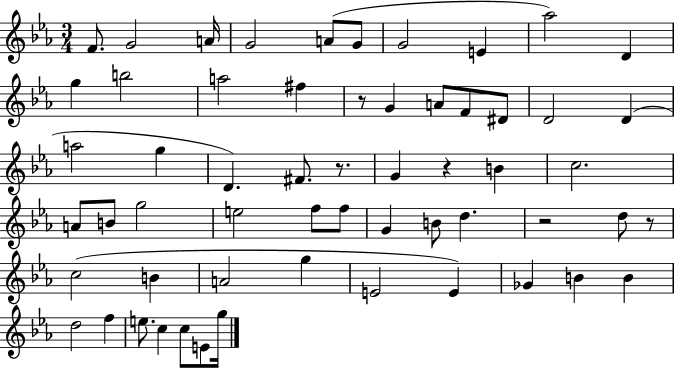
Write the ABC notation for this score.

X:1
T:
M:3/4
L:1/8
K:Eb
F3/2 G4 =A/2 | G4 (=A G | G4 =E2 | a4) D2 |
g2 =b4 | =a4 ^f2 | z G2 =A F ^D | D4 (D2 |
=a4 g2 | D3) ^F3/2 z3/2 | G2 z2 =B2 | c6 |
=A =B g4 | =e4 f f | G2 =B d3 | z4 d z |
(c4 =B2 | =A4 g2 | =E4 =E2) | _G2 =B2 =B2 |
d4 f2 | =e3/2 c2 c =E g/2 |]